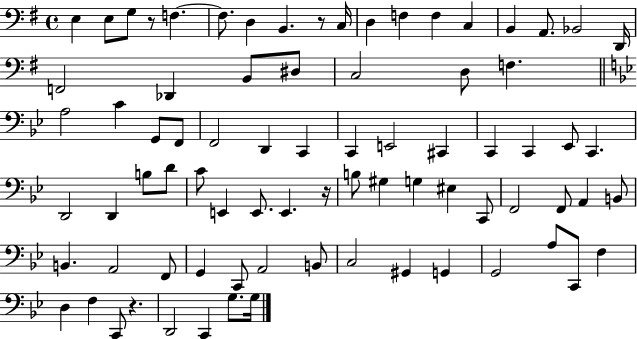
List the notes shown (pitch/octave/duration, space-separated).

E3/q E3/e G3/e R/e F3/q. F3/e. D3/q B2/q. R/e C3/s D3/q F3/q F3/q C3/q B2/q A2/e. Bb2/h D2/s F2/h Db2/q B2/e D#3/e C3/h D3/e F3/q. A3/h C4/q G2/e F2/e F2/h D2/q C2/q C2/q E2/h C#2/q C2/q C2/q Eb2/e C2/q. D2/h D2/q B3/e D4/e C4/e E2/q E2/e. E2/q. R/s B3/e G#3/q G3/q E#3/q C2/e F2/h F2/e A2/q B2/e B2/q. A2/h F2/e G2/q C2/e A2/h B2/e C3/h G#2/q G2/q G2/h A3/e C2/e F3/q D3/q F3/q C2/e R/q. D2/h C2/q G3/e. G3/s